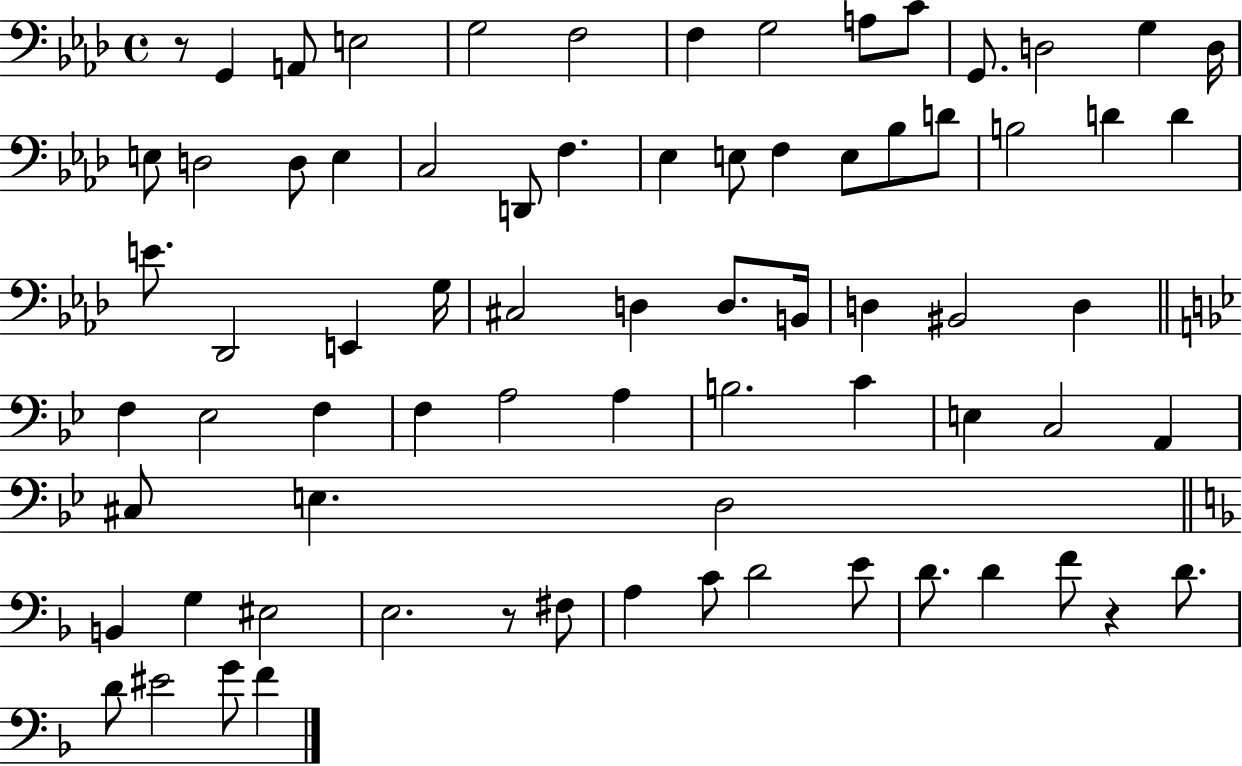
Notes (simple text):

R/e G2/q A2/e E3/h G3/h F3/h F3/q G3/h A3/e C4/e G2/e. D3/h G3/q D3/s E3/e D3/h D3/e E3/q C3/h D2/e F3/q. Eb3/q E3/e F3/q E3/e Bb3/e D4/e B3/h D4/q D4/q E4/e. Db2/h E2/q G3/s C#3/h D3/q D3/e. B2/s D3/q B#2/h D3/q F3/q Eb3/h F3/q F3/q A3/h A3/q B3/h. C4/q E3/q C3/h A2/q C#3/e E3/q. D3/h B2/q G3/q E#3/h E3/h. R/e F#3/e A3/q C4/e D4/h E4/e D4/e. D4/q F4/e R/q D4/e. D4/e E#4/h G4/e F4/q